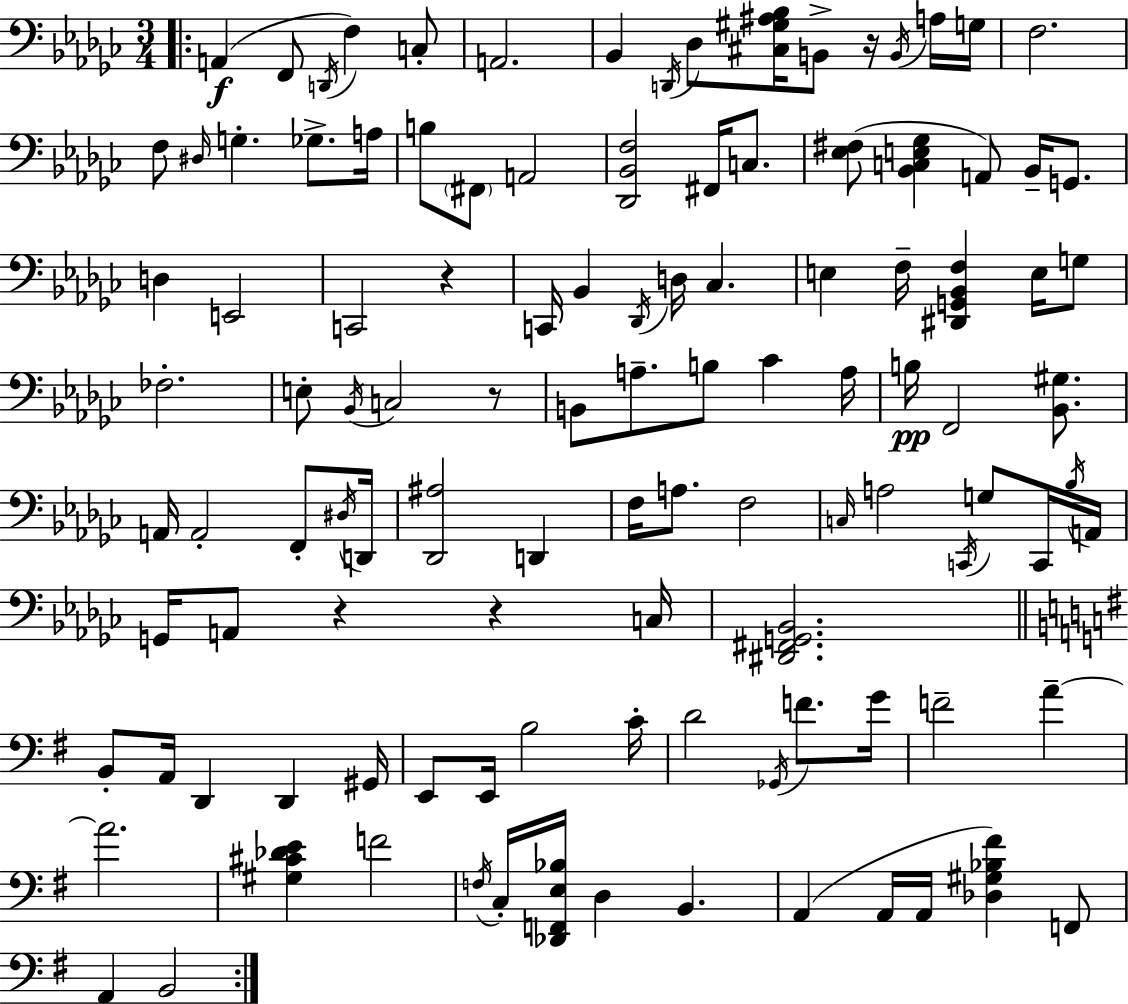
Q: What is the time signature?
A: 3/4